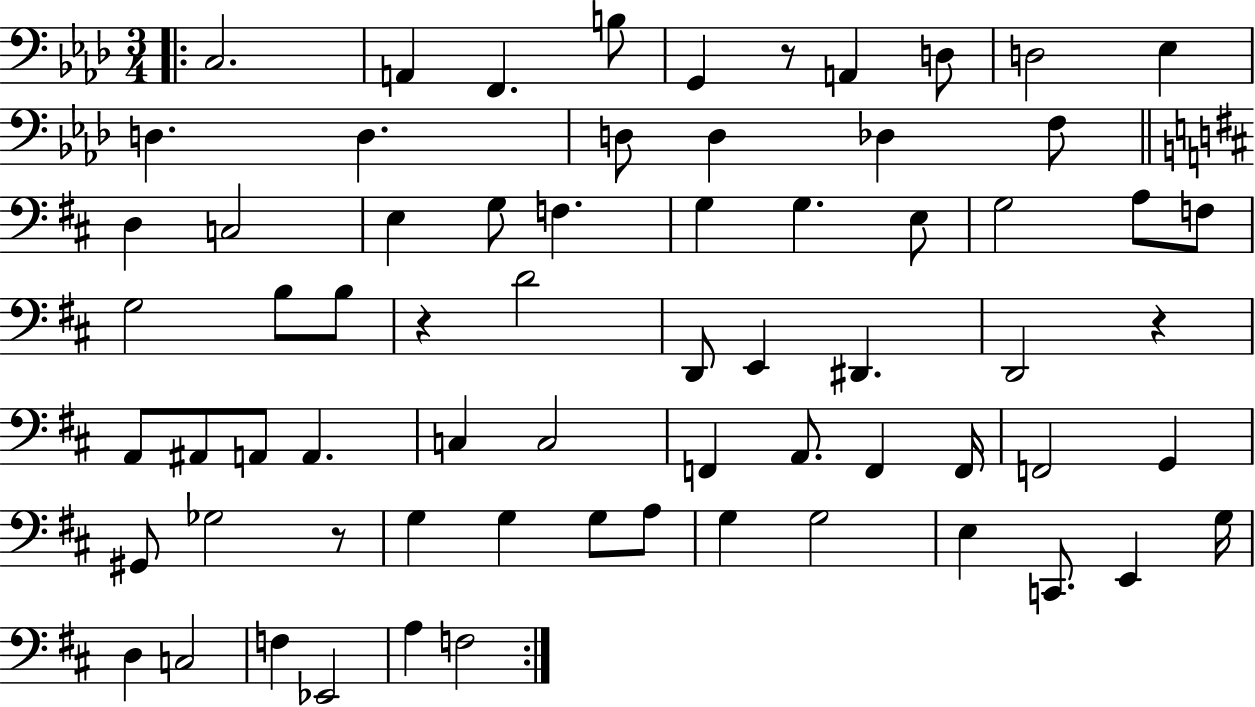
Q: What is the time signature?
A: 3/4